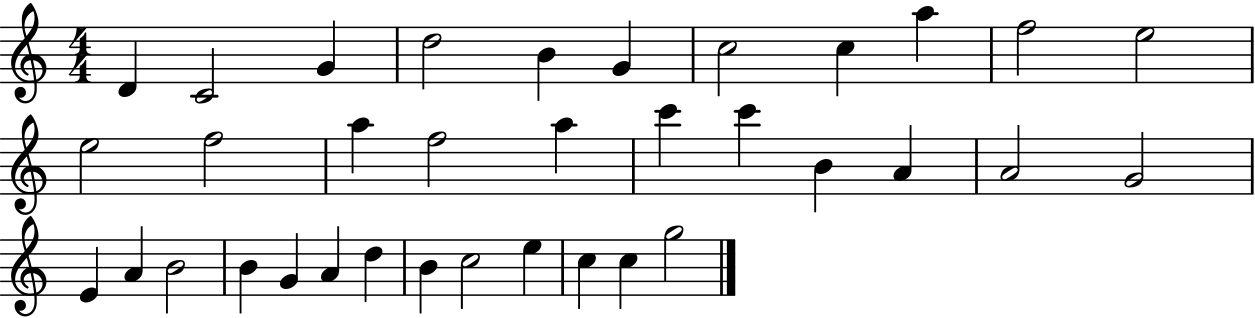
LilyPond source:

{
  \clef treble
  \numericTimeSignature
  \time 4/4
  \key c \major
  d'4 c'2 g'4 | d''2 b'4 g'4 | c''2 c''4 a''4 | f''2 e''2 | \break e''2 f''2 | a''4 f''2 a''4 | c'''4 c'''4 b'4 a'4 | a'2 g'2 | \break e'4 a'4 b'2 | b'4 g'4 a'4 d''4 | b'4 c''2 e''4 | c''4 c''4 g''2 | \break \bar "|."
}